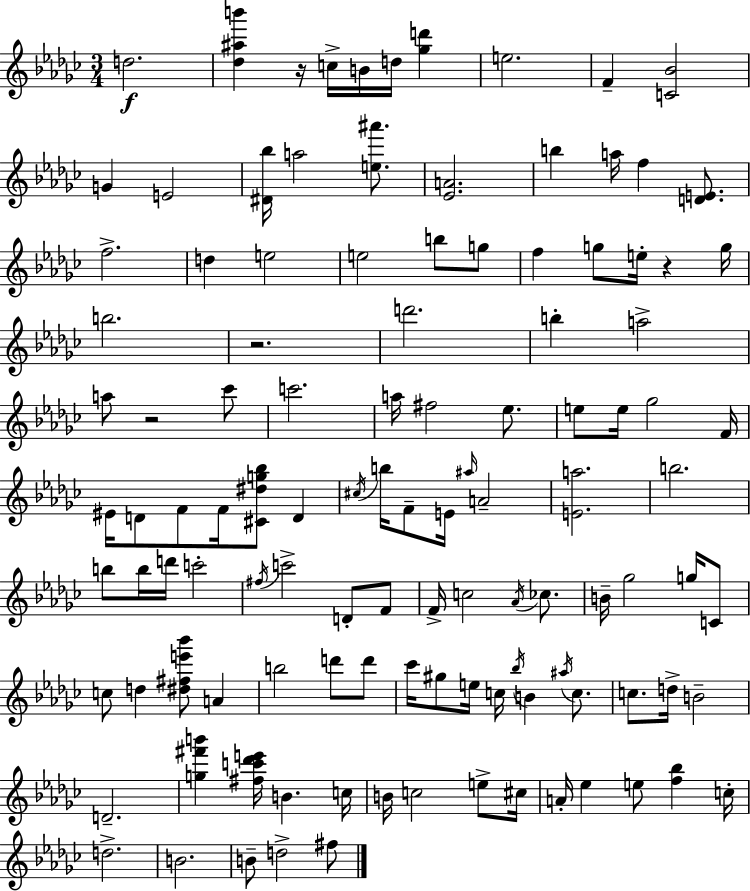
D5/h. [Db5,A#5,B6]/q R/s C5/s B4/s D5/s [Gb5,D6]/q E5/h. F4/q [C4,Bb4]/h G4/q E4/h [D#4,Bb5]/s A5/h [E5,A#6]/e. [Eb4,A4]/h. B5/q A5/s F5/q [D4,E4]/e. F5/h. D5/q E5/h E5/h B5/e G5/e F5/q G5/e E5/s R/q G5/s B5/h. R/h. D6/h. B5/q A5/h A5/e R/h Cb6/e C6/h. A5/s F#5/h Eb5/e. E5/e E5/s Gb5/h F4/s E#4/s D4/e F4/e F4/s [C#4,D#5,G5,Bb5]/e D4/q {C#5/s} B5/s F4/e E4/s {A#5/s} A4/h [E4,A5]/h. B5/h. B5/e B5/s D6/s C6/h {F#5/s} C6/h D4/e F4/e F4/s C5/h {Ab4/s} Cb5/e. B4/s Gb5/h G5/s C4/e C5/e D5/q [D#5,F#5,E6,Bb6]/e A4/q B5/h D6/e D6/e Cb6/s G#5/e E5/s C5/s {Bb5/s} B4/q {A#5/s} C5/e. C5/e. D5/s B4/h D4/h. [G5,F#6,B6]/q [F#5,C6,Db6,E6]/s B4/q. C5/s B4/s C5/h E5/e C#5/s A4/s Eb5/q E5/e [F5,Bb5]/q C5/s D5/h. B4/h. B4/e D5/h F#5/e